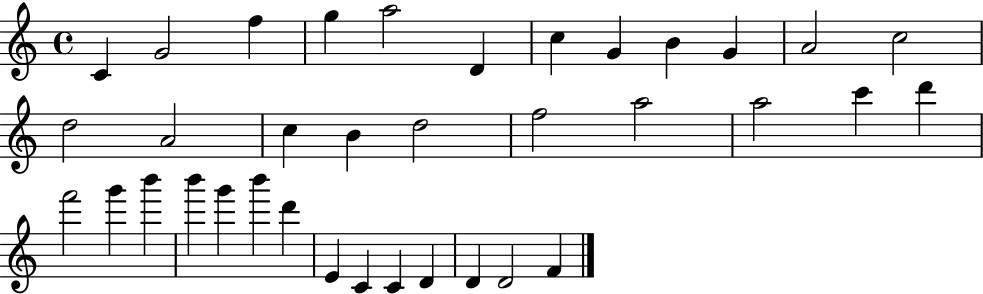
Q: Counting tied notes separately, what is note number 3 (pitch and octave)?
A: F5